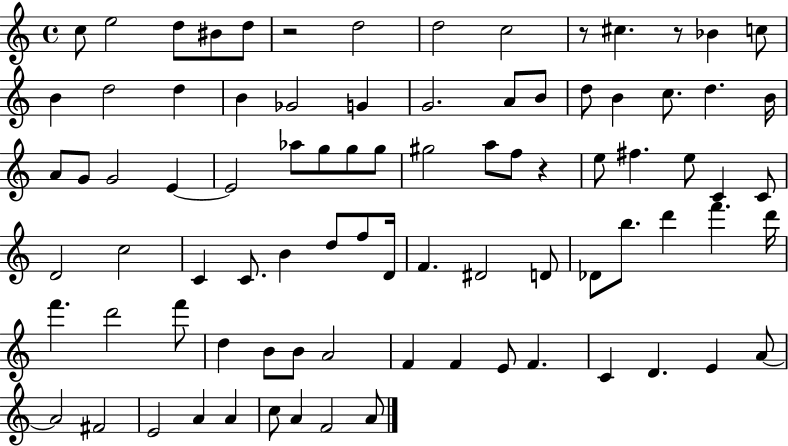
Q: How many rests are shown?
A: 4